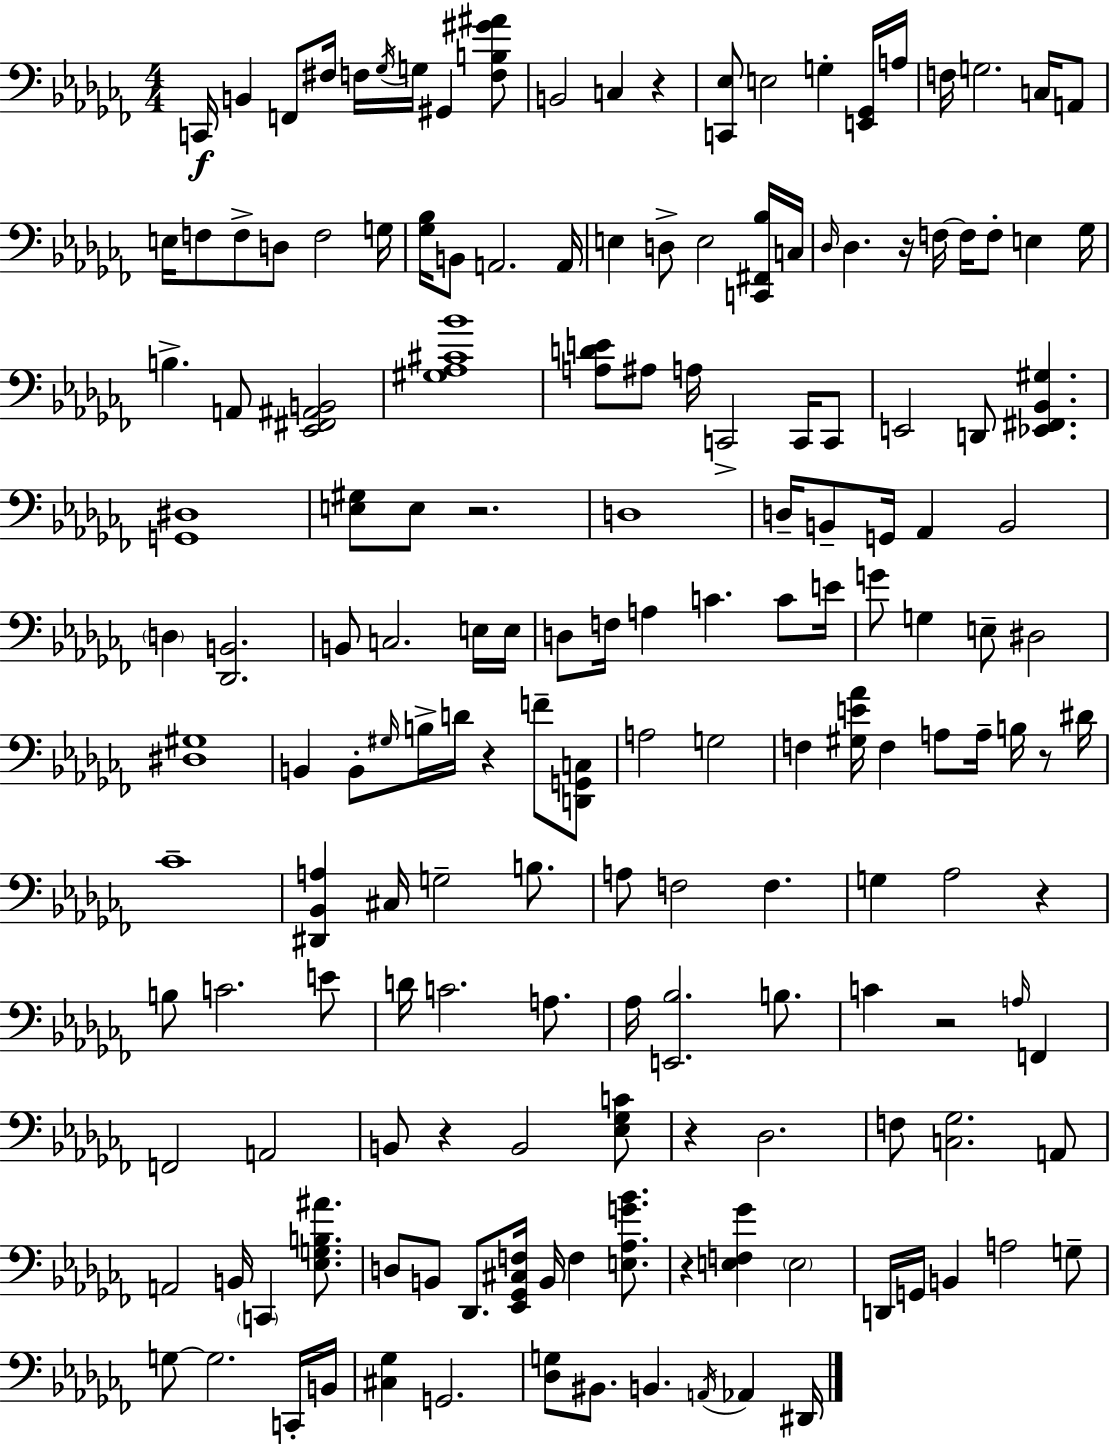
{
  \clef bass
  \numericTimeSignature
  \time 4/4
  \key aes \minor
  c,16\f b,4 f,8 fis16 f16 \acciaccatura { ges16 } g16 gis,4 <f b gis' ais'>8 | b,2 c4 r4 | <c, ees>8 e2 g4-. <e, ges,>16 a16 | f16 g2. c16 a,8 | \break e16 f8 f8-> d8 f2 g16 | <ges bes>16 b,8 a,2. a,16 | e4 d8-> e2 <c, fis, bes>16 c16 | \grace { des16 } des4. r16 f16~ f16 f8-. e4 ges16 | \break b4.-> a,8 <ees, fis, ais, b,>2 | <gis aes cis' bes'>1 | <a d' e'>8 ais8 a16 c,2-> c,16 c,8 | e,2 d,8 <ees, fis, bes, gis>4. | \break <g, dis>1 | <e gis>8 e8 r2. | d1 | d16-- b,8-- g,16 aes,4 b,2 | \break \parenthesize d4 <des, b,>2. | b,8 c2. e16 e16 | d8 f16 a4 c'4. c'8 e'16 | g'8 g4 e8-- dis2 | \break <dis gis>1 | b,4 b,8-. \grace { gis16 } b16-> d'16 r4 f'8-- <d, g, c>8 | a2 g2 | f4 <gis e' aes'>16 f4 a8 a16-- b16 r8 dis'16 | \break ces'1-- | <dis, bes, a>4 cis16 g2-- b8. | a8 f2 f4. | g4 aes2 r4 | \break b8 c'2. e'8 | d'16 c'2. a8. | aes16 <e, bes>2. b8. | c'4 r2 \grace { a16 } f,4 | \break f,2 a,2 | b,8 r4 b,2 <ees ges c'>8 | r4 des2. | f8 <c ges>2. a,8 | \break a,2 b,16 \parenthesize c,4 <ees g b ais'>8. | d8 b,8 des,8. <ees, ges, cis f>16 b,16 f4 <e aes g' bes'>8. | r4 <e f ges'>4 \parenthesize e2 | d,16 g,16 b,4 a2 g8-- | \break g8~ g2. c,16-. b,16 | <cis ges>4 g,2. | <des g>8 bis,8. b,4. \acciaccatura { a,16 } aes,4 dis,16 | \bar "|."
}